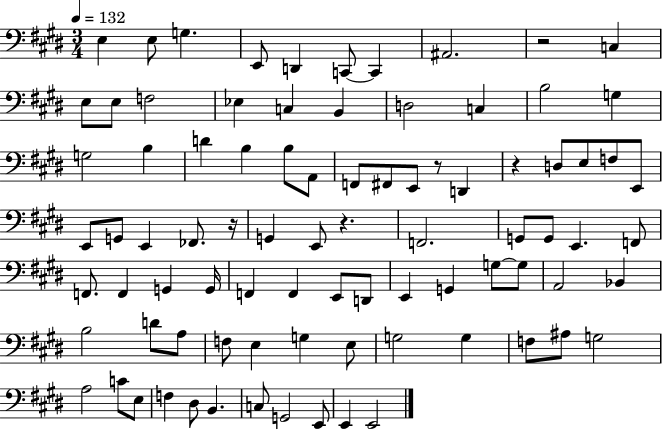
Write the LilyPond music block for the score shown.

{
  \clef bass
  \numericTimeSignature
  \time 3/4
  \key e \major
  \tempo 4 = 132
  e4 e8 g4. | e,8 d,4 c,8~ c,4 | ais,2. | r2 c4 | \break e8 e8 f2 | ees4 c4 b,4 | d2 c4 | b2 g4 | \break g2 b4 | d'4 b4 b8 a,8 | f,8 fis,8 e,8 r8 d,4 | r4 d8 e8 f8 e,8 | \break e,8 g,8 e,4 fes,8. r16 | g,4 e,8 r4. | f,2. | g,8 g,8 e,4. f,8 | \break f,8. f,4 g,4 g,16 | f,4 f,4 e,8 d,8 | e,4 g,4 g8~ g8 | a,2 bes,4 | \break b2 d'8 a8 | f8 e4 g4 e8 | g2 g4 | f8 ais8 g2 | \break a2 c'8 e8 | f4 dis8 b,4. | c8 g,2 e,8 | e,4 e,2 | \break \bar "|."
}